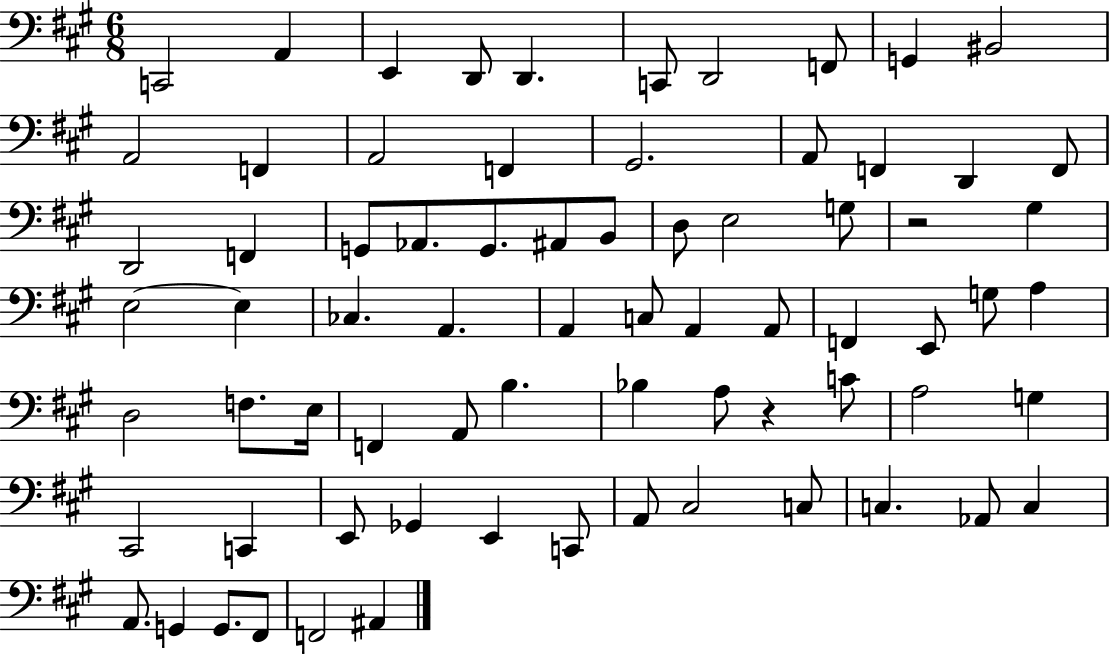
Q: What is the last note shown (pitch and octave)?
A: A#2